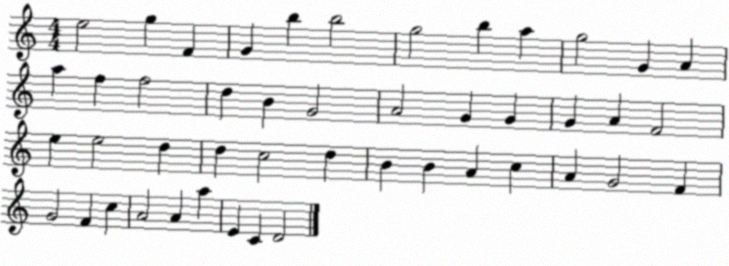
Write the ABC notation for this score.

X:1
T:
M:4/4
L:1/8
K:C
e4 g2 F2 | G2 b2 b4 | g4 b2 a2 | g4 G2 A2 |
a2 f2 f4 | d2 B2 G4 | A4 G2 G2 | G2 A2 F4 |
e2 e4 d2 | d2 c4 d2 | B2 B2 A2 c2 | A2 G4 F2 |
G4 F2 c2 | A4 A2 a2 | E2 C2 D4 |]